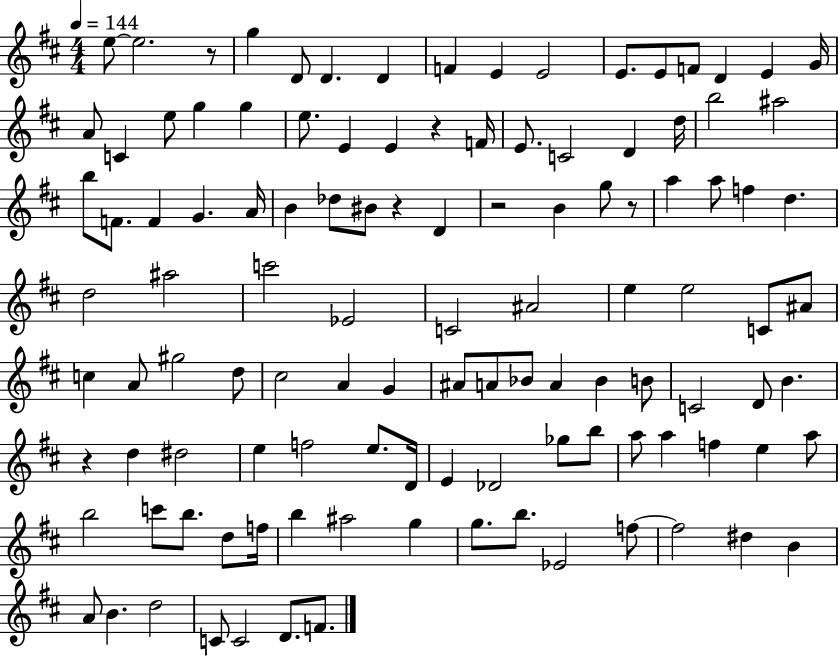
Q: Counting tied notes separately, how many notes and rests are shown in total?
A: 114